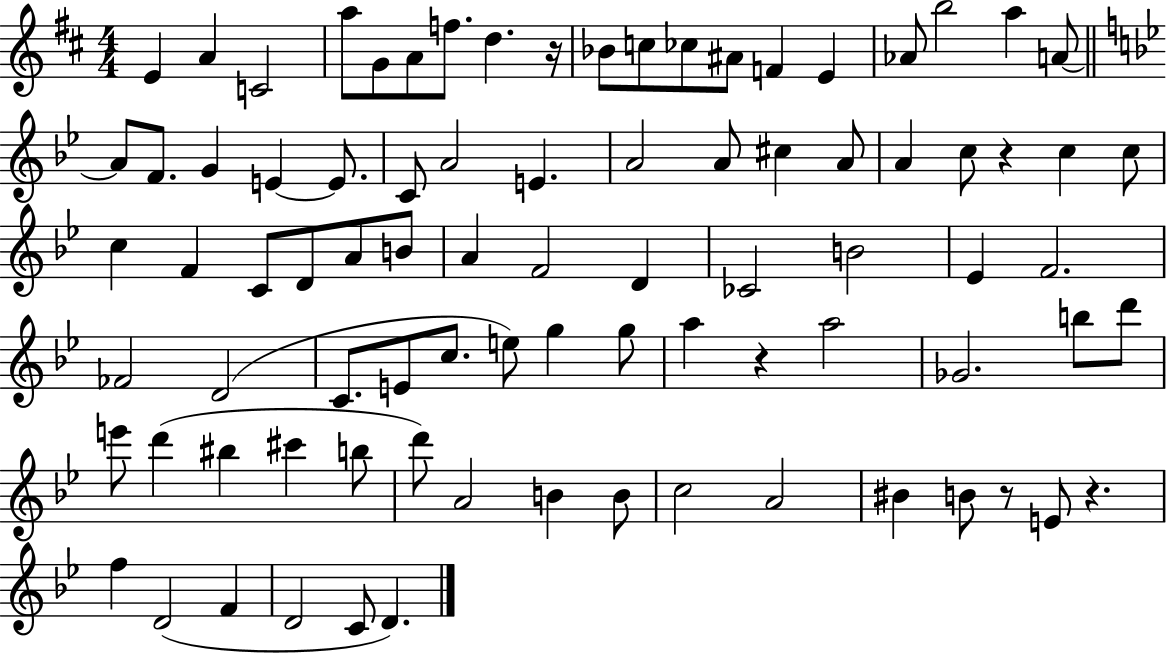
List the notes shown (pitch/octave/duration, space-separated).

E4/q A4/q C4/h A5/e G4/e A4/e F5/e. D5/q. R/s Bb4/e C5/e Cb5/e A#4/e F4/q E4/q Ab4/e B5/h A5/q A4/e A4/e F4/e. G4/q E4/q E4/e. C4/e A4/h E4/q. A4/h A4/e C#5/q A4/e A4/q C5/e R/q C5/q C5/e C5/q F4/q C4/e D4/e A4/e B4/e A4/q F4/h D4/q Cb4/h B4/h Eb4/q F4/h. Fb4/h D4/h C4/e. E4/e C5/e. E5/e G5/q G5/e A5/q R/q A5/h Gb4/h. B5/e D6/e E6/e D6/q B#5/q C#6/q B5/e D6/e A4/h B4/q B4/e C5/h A4/h B#4/q B4/e R/e E4/e R/q. F5/q D4/h F4/q D4/h C4/e D4/q.